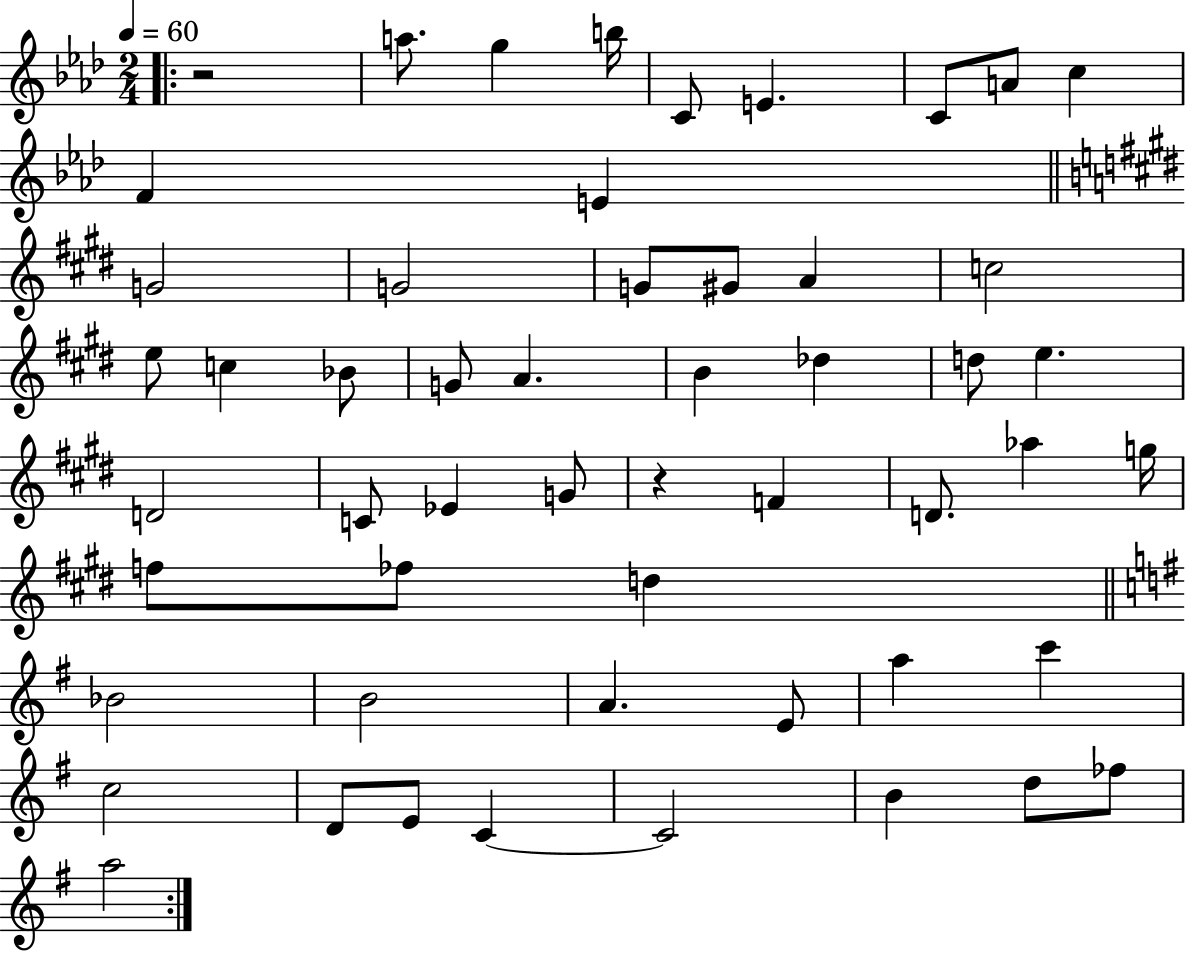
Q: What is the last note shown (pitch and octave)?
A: A5